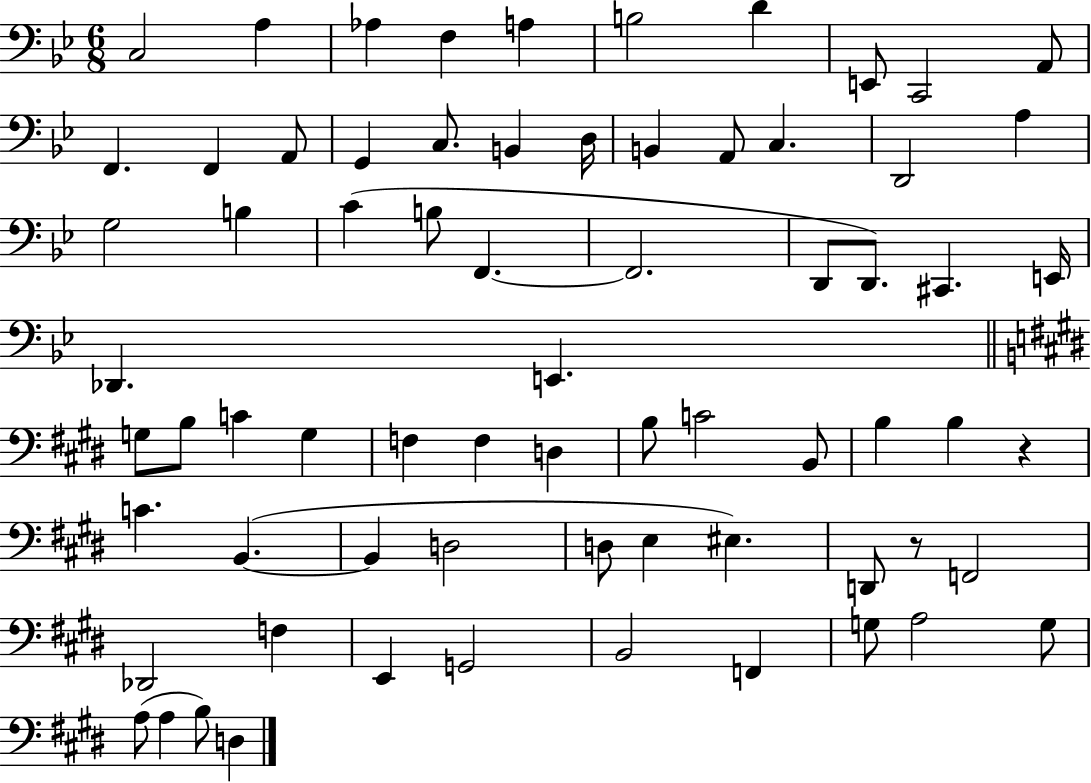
C3/h A3/q Ab3/q F3/q A3/q B3/h D4/q E2/e C2/h A2/e F2/q. F2/q A2/e G2/q C3/e. B2/q D3/s B2/q A2/e C3/q. D2/h A3/q G3/h B3/q C4/q B3/e F2/q. F2/h. D2/e D2/e. C#2/q. E2/s Db2/q. E2/q. G3/e B3/e C4/q G3/q F3/q F3/q D3/q B3/e C4/h B2/e B3/q B3/q R/q C4/q. B2/q. B2/q D3/h D3/e E3/q E#3/q. D2/e R/e F2/h Db2/h F3/q E2/q G2/h B2/h F2/q G3/e A3/h G3/e A3/e A3/q B3/e D3/q